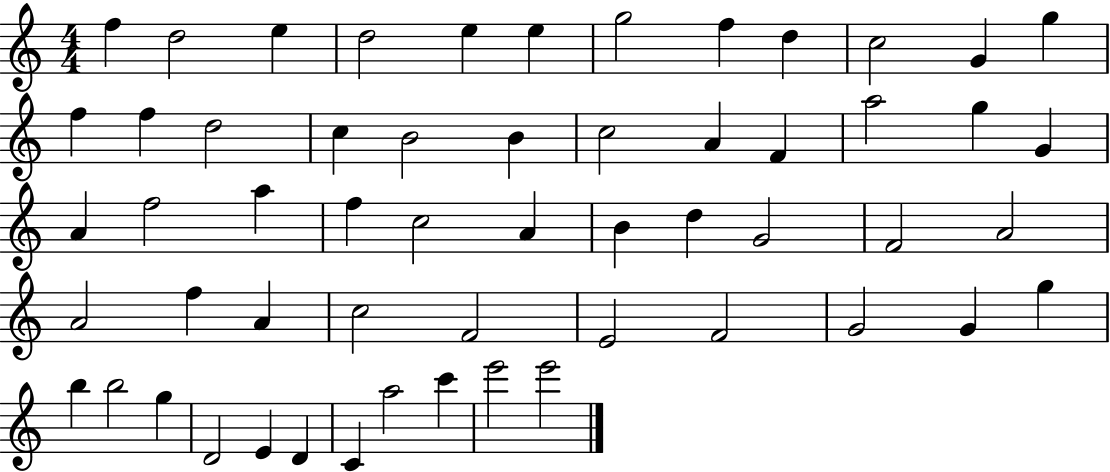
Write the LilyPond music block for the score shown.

{
  \clef treble
  \numericTimeSignature
  \time 4/4
  \key c \major
  f''4 d''2 e''4 | d''2 e''4 e''4 | g''2 f''4 d''4 | c''2 g'4 g''4 | \break f''4 f''4 d''2 | c''4 b'2 b'4 | c''2 a'4 f'4 | a''2 g''4 g'4 | \break a'4 f''2 a''4 | f''4 c''2 a'4 | b'4 d''4 g'2 | f'2 a'2 | \break a'2 f''4 a'4 | c''2 f'2 | e'2 f'2 | g'2 g'4 g''4 | \break b''4 b''2 g''4 | d'2 e'4 d'4 | c'4 a''2 c'''4 | e'''2 e'''2 | \break \bar "|."
}